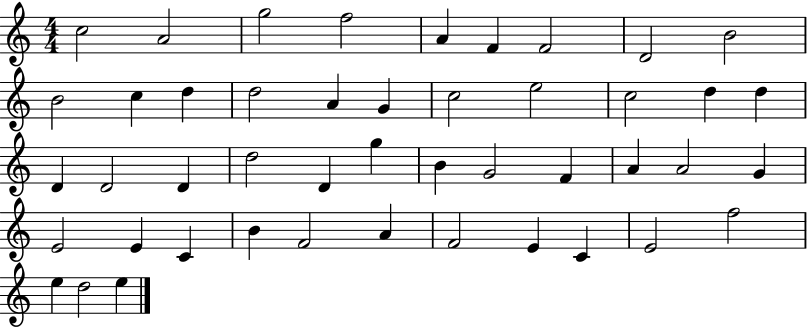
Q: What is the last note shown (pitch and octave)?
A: E5